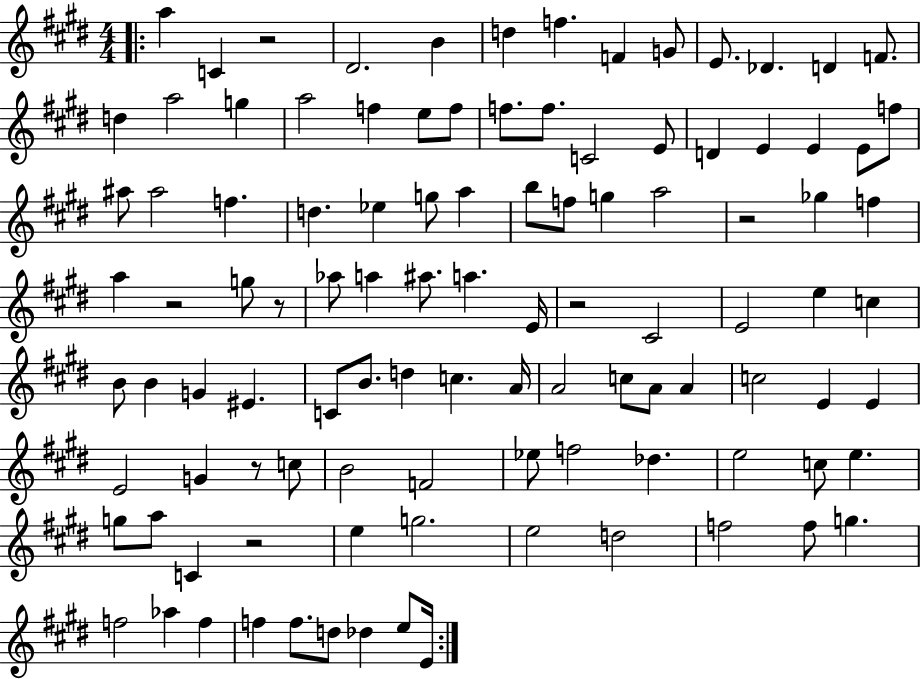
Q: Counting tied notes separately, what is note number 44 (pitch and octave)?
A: Ab5